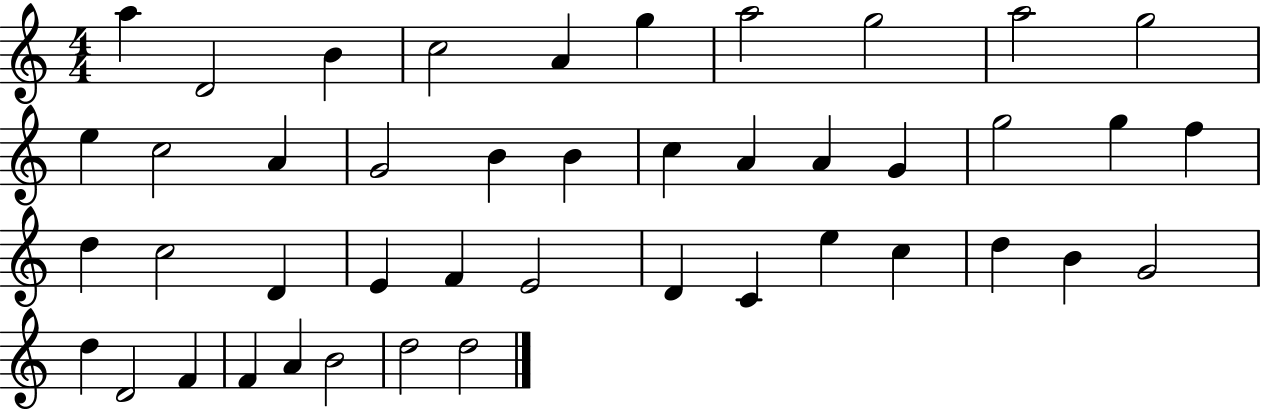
A5/q D4/h B4/q C5/h A4/q G5/q A5/h G5/h A5/h G5/h E5/q C5/h A4/q G4/h B4/q B4/q C5/q A4/q A4/q G4/q G5/h G5/q F5/q D5/q C5/h D4/q E4/q F4/q E4/h D4/q C4/q E5/q C5/q D5/q B4/q G4/h D5/q D4/h F4/q F4/q A4/q B4/h D5/h D5/h